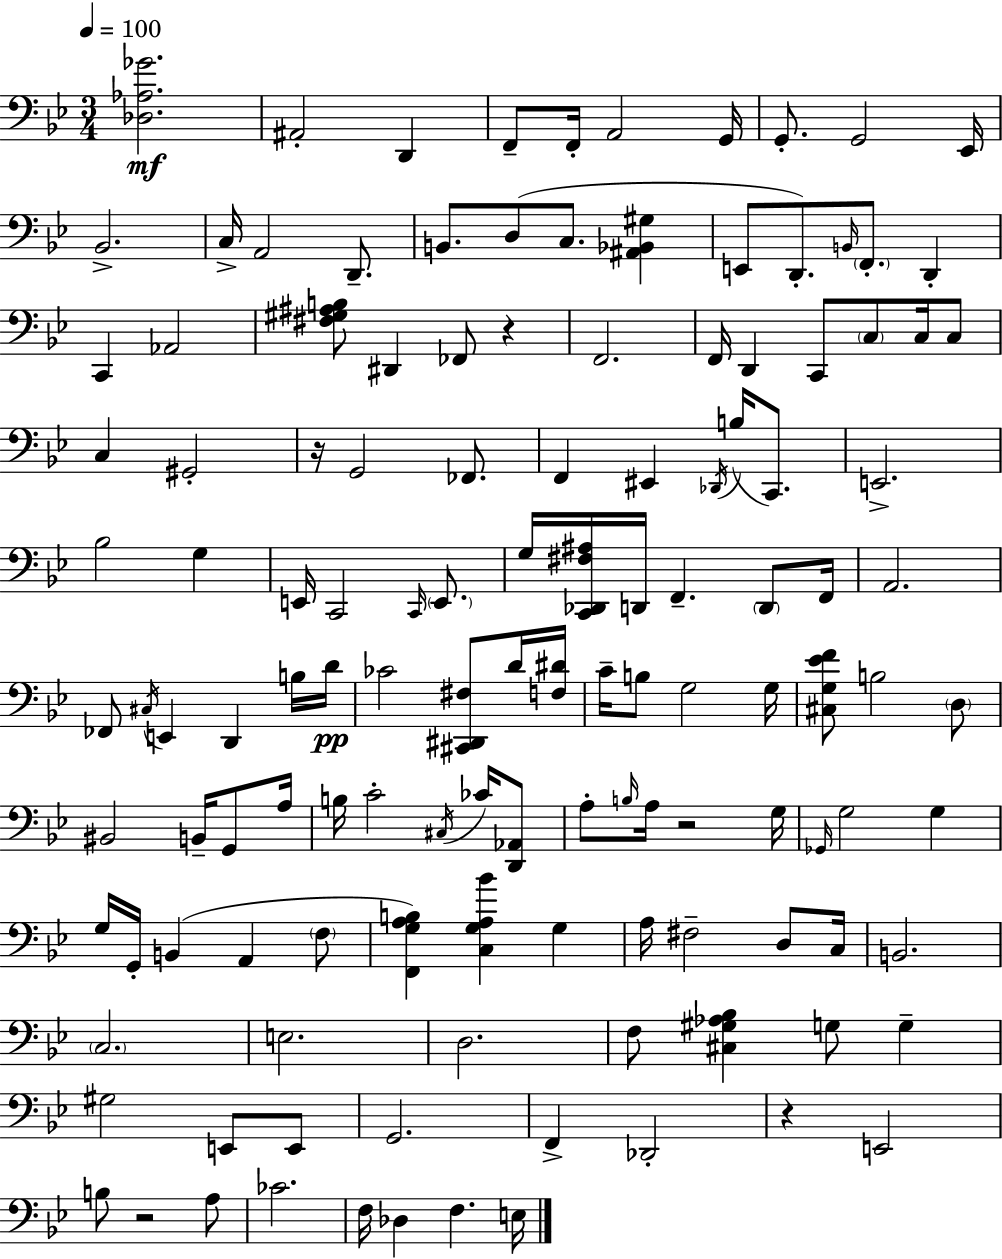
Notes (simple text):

[Db3,Ab3,Gb4]/h. A#2/h D2/q F2/e F2/s A2/h G2/s G2/e. G2/h Eb2/s Bb2/h. C3/s A2/h D2/e. B2/e. D3/e C3/e. [A#2,Bb2,G#3]/q E2/e D2/e. {B2/s} F2/e. D2/q C2/q Ab2/h [F#3,G#3,A#3,B3]/e D#2/q Fb2/e R/q F2/h. F2/s D2/q C2/e C3/e C3/s C3/e C3/q G#2/h R/s G2/h Fb2/e. F2/q E#2/q {Db2/s} B3/s C2/e. E2/h. Bb3/h G3/q E2/s C2/h {C2/s} E2/e. G3/s [C2,Db2,F#3,A#3]/s D2/s F2/q. D2/e F2/s A2/h. Fb2/e {C#3/s} E2/q D2/q B3/s D4/s Cb4/h [C#2,D#2,F#3]/e D4/s [F3,D#4]/s C4/s B3/e G3/h G3/s [C#3,G3,Eb4,F4]/e B3/h D3/e B#2/h B2/s G2/e A3/s B3/s C4/h {C#3/s} Cb4/s [D2,Ab2]/e A3/e {B3/s} A3/s R/h G3/s {Gb2/s} G3/h G3/q G3/s G2/s B2/q A2/q F3/e [F2,G3,A3,B3]/q [C3,G3,A3,Bb4]/q G3/q A3/s F#3/h D3/e C3/s B2/h. C3/h. E3/h. D3/h. F3/e [C#3,G#3,Ab3,Bb3]/q G3/e G3/q G#3/h E2/e E2/e G2/h. F2/q Db2/h R/q E2/h B3/e R/h A3/e Cb4/h. F3/s Db3/q F3/q. E3/s